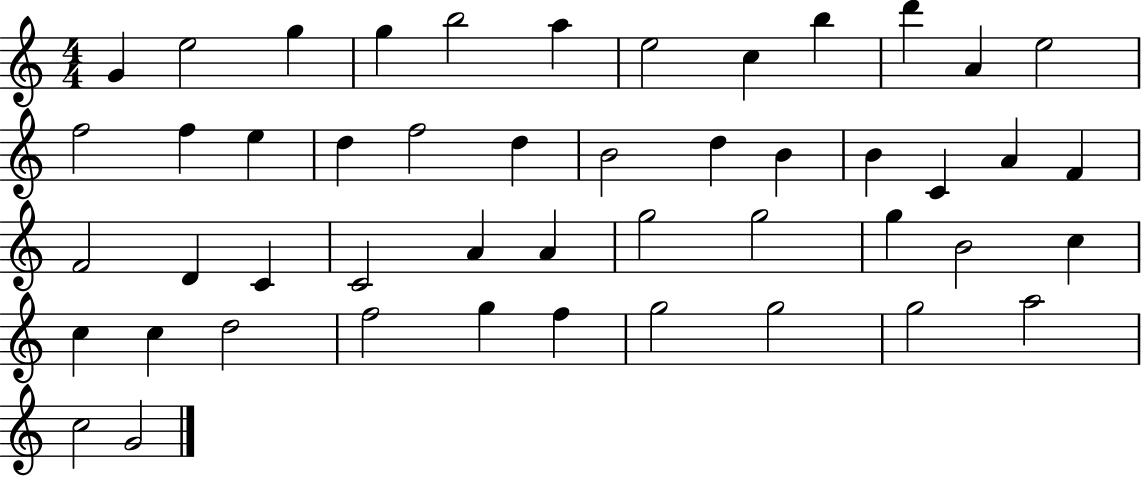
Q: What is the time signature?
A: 4/4